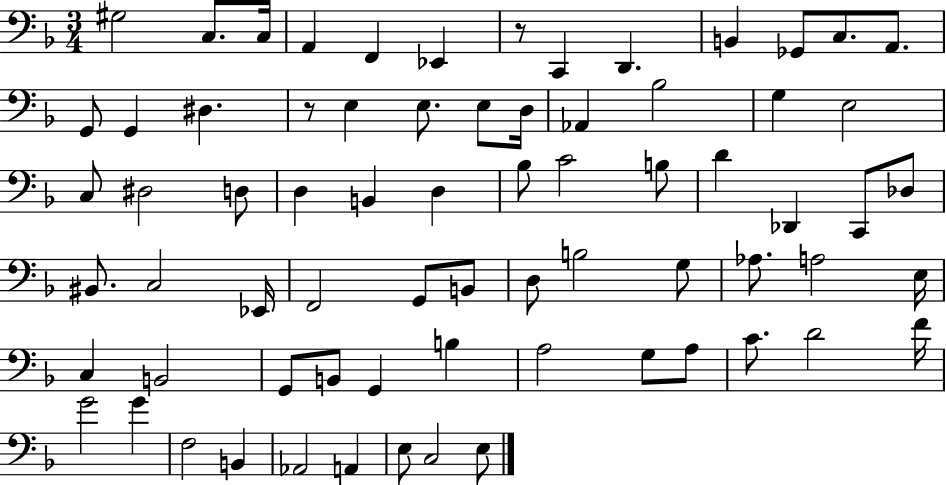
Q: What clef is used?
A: bass